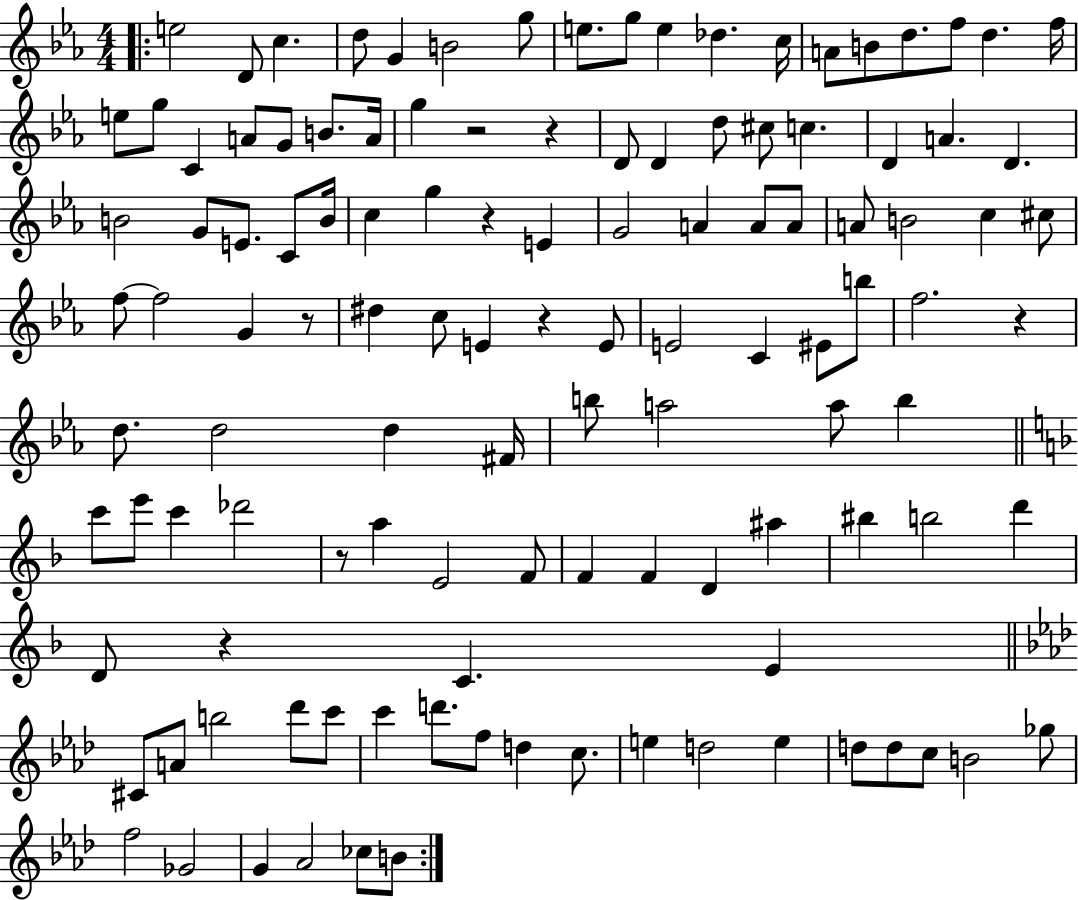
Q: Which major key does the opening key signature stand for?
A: Eb major